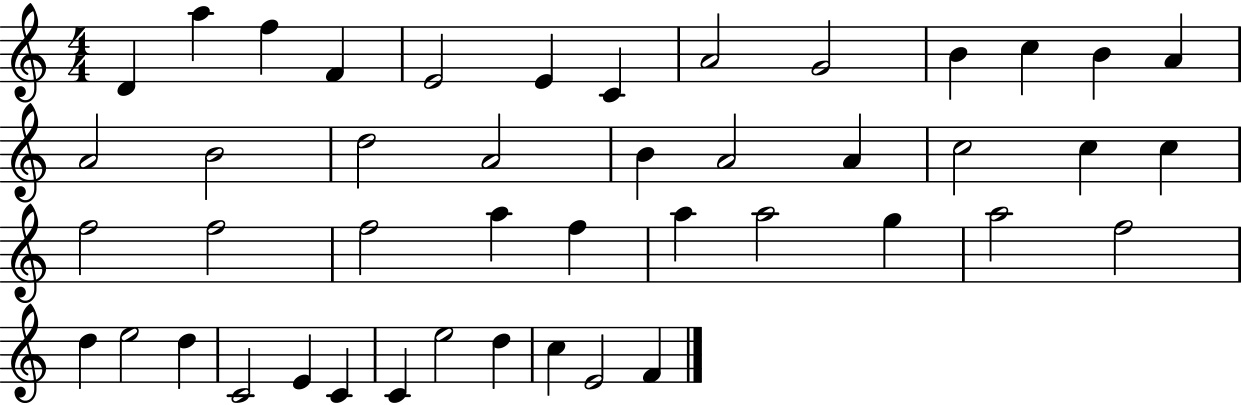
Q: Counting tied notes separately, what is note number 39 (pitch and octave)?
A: C4